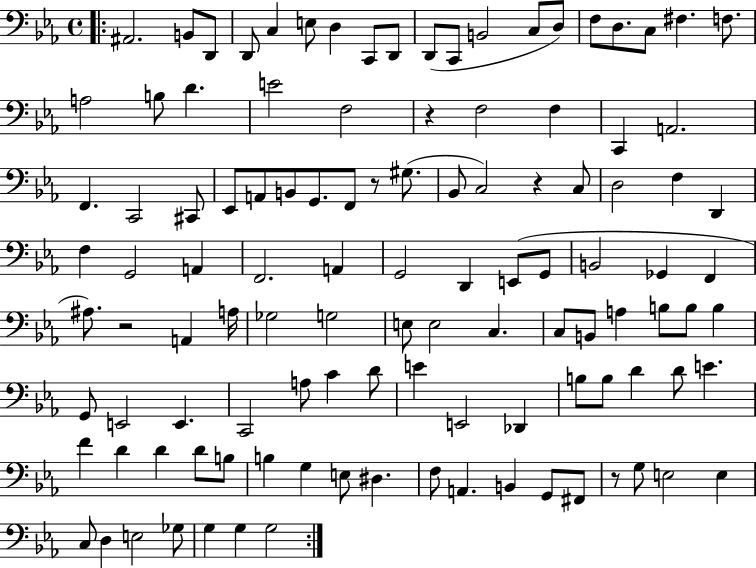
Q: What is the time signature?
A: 4/4